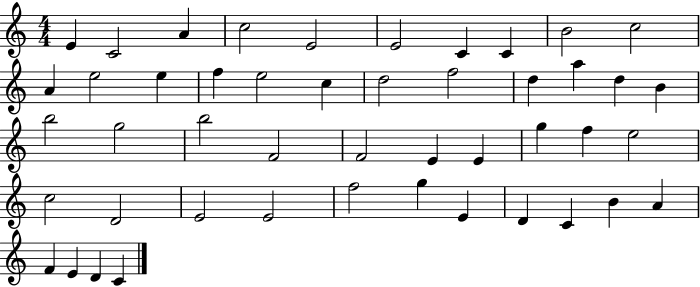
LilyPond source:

{
  \clef treble
  \numericTimeSignature
  \time 4/4
  \key c \major
  e'4 c'2 a'4 | c''2 e'2 | e'2 c'4 c'4 | b'2 c''2 | \break a'4 e''2 e''4 | f''4 e''2 c''4 | d''2 f''2 | d''4 a''4 d''4 b'4 | \break b''2 g''2 | b''2 f'2 | f'2 e'4 e'4 | g''4 f''4 e''2 | \break c''2 d'2 | e'2 e'2 | f''2 g''4 e'4 | d'4 c'4 b'4 a'4 | \break f'4 e'4 d'4 c'4 | \bar "|."
}